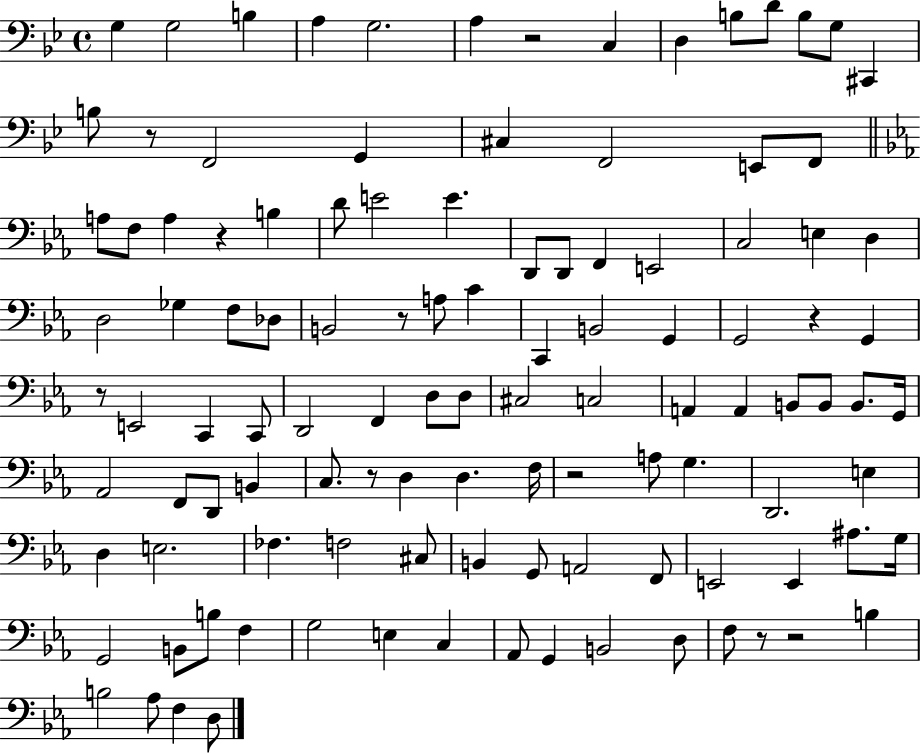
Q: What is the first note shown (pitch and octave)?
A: G3